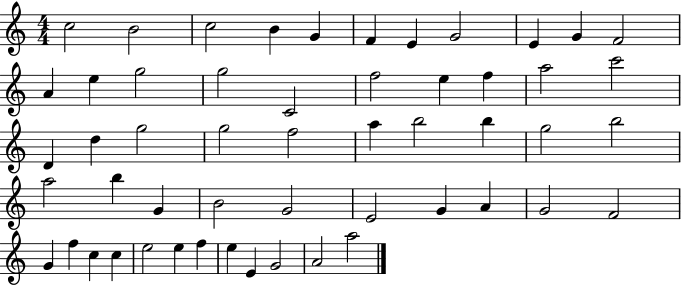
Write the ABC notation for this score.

X:1
T:
M:4/4
L:1/8
K:C
c4 B4 | c4 B2 G2 | F2 E2 G4 | E2 G2 F4 |
A2 e2 g4 | g4 C4 | f4 e2 f2 | a4 c'4 |
D2 d2 g4 | g4 f4 | a2 b4 b2 | g4 b4 |
a4 b2 G2 | B4 G4 | E4 G2 A2 | G4 F4 |
G2 f2 c2 c2 | e4 e2 f2 | e2 E2 G4 | A4 a4 |]